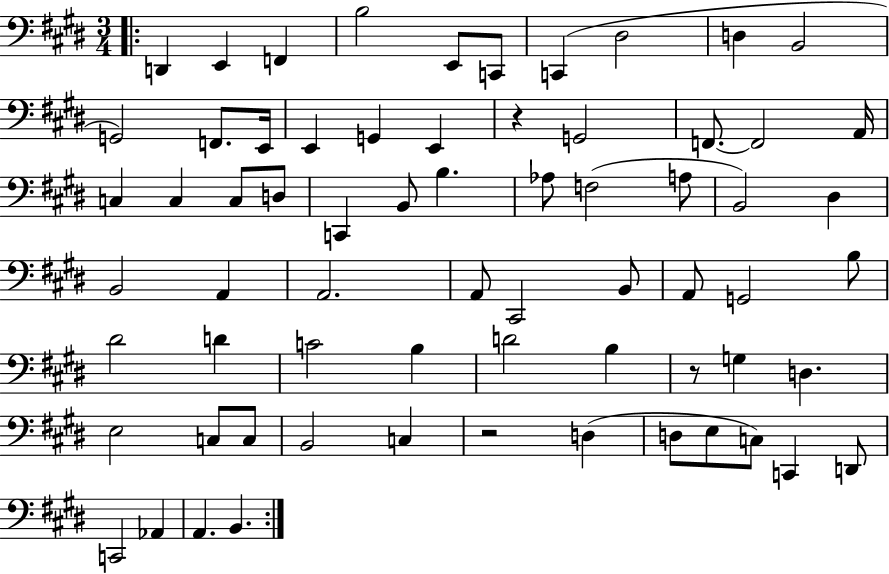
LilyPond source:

{
  \clef bass
  \numericTimeSignature
  \time 3/4
  \key e \major
  \repeat volta 2 { \bar ".|:" d,4 e,4 f,4 | b2 e,8 c,8 | c,4( dis2 | d4 b,2 | \break g,2) f,8. e,16 | e,4 g,4 e,4 | r4 g,2 | f,8.~ f,2 a,16 | \break c4 c4 c8 d8 | c,4 b,8 b4. | aes8 f2( a8 | b,2) dis4 | \break b,2 a,4 | a,2. | a,8 cis,2 b,8 | a,8 g,2 b8 | \break dis'2 d'4 | c'2 b4 | d'2 b4 | r8 g4 d4. | \break e2 c8 c8 | b,2 c4 | r2 d4( | d8 e8 c8) c,4 d,8 | \break c,2 aes,4 | a,4. b,4. | }
}